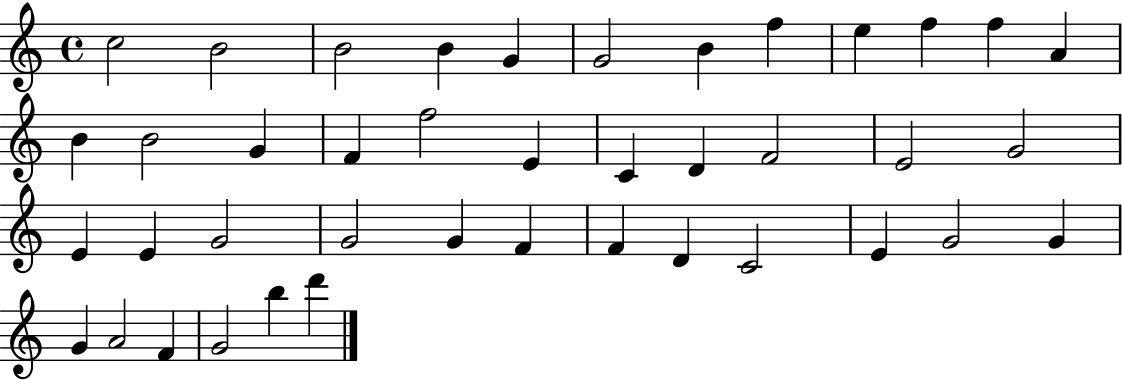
X:1
T:
M:C
L:1/8
K:C
c4 B4 | B4 B2 G2 | G4 B2 f2 | e2 f2 f2 A2 |
B2 B4 G2 | F2 f4 E2 | C2 D2 F4 | E4 G4 |
E2 E2 G4 | G4 G2 F2 | F2 D2 C4 | E2 G4 G2 |
G2 A4 F2 | G4 b2 d'2 |]